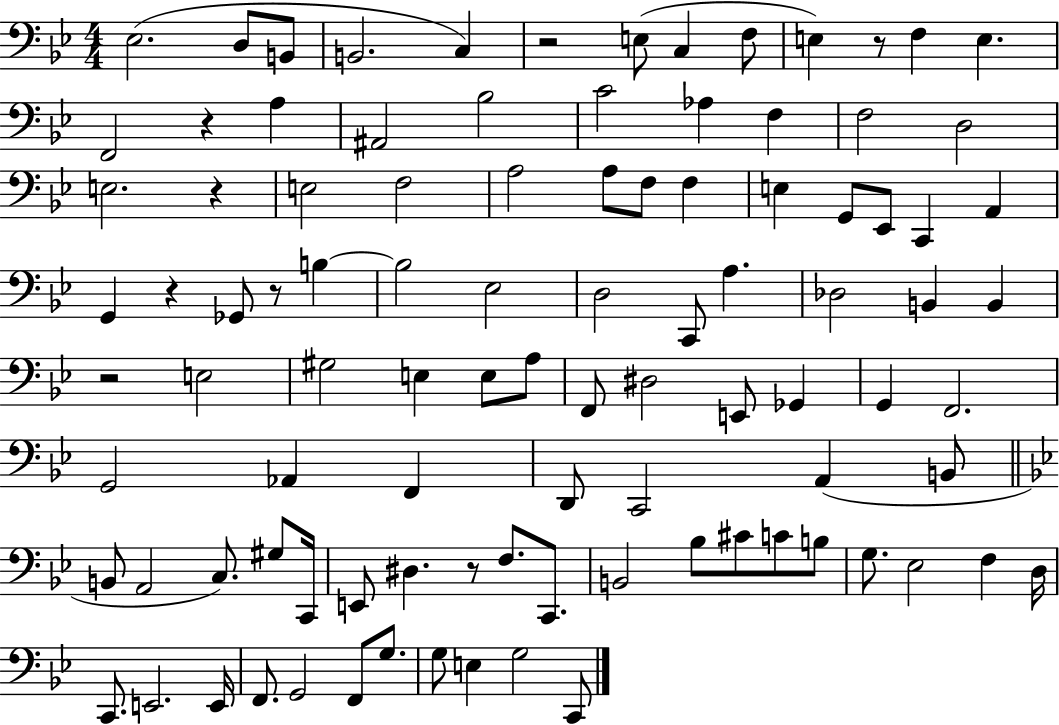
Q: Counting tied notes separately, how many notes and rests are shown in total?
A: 98